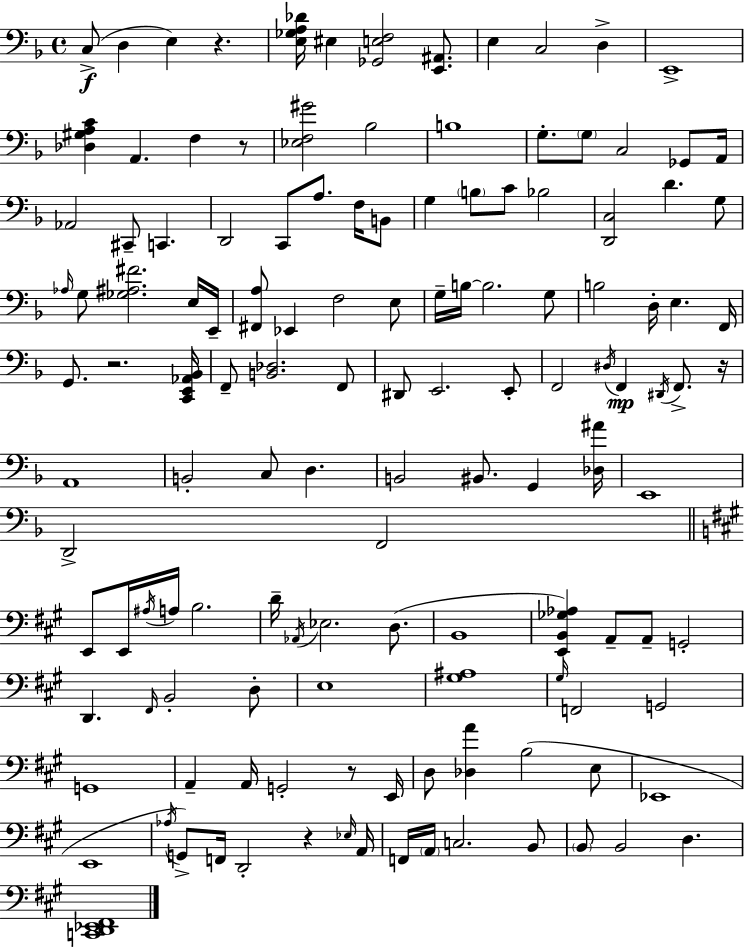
{
  \clef bass
  \time 4/4
  \defaultTimeSignature
  \key f \major
  c8->(\f d4 e4) r4. | <e ges a des'>16 eis4 <ges, e f>2 <e, ais,>8. | e4 c2 d4-> | e,1-> | \break <des gis a c'>4 a,4. f4 r8 | <ees f gis'>2 bes2 | b1 | g8.-. \parenthesize g8 c2 ges,8 a,16 | \break aes,2 cis,8-- c,4. | d,2 c,8 a8. f16 b,8 | g4 \parenthesize b8 c'8 bes2 | <d, c>2 d'4. g8 | \break \grace { aes16 } g8 <ges ais fis'>2. e16 e,16-- | <fis, a>8 ees,4 f2 e8 | g16-- b16~ b2. g8 | b2 d16-. e4. f,16 | \break g,8. r2. <c, e, aes, bes,>16 | f,8-- <b, des>2. f,8 | dis,8 e,2. e,8-. | f,2 \acciaccatura { dis16 }\mp f,4 \acciaccatura { dis,16 } f,8.-> r16 | \break a,1 | b,2-. c8 d4. | b,2 bis,8. g,4 <des ais'>16 | e,1 | \break d,2-> f,2 | \bar "||" \break \key a \major e,8 e,16 \acciaccatura { ais16 } a16 b2. | d'16-- \acciaccatura { aes,16 } ees2. d8.( | b,1 | <e, b, ges aes>4) a,8-- a,8-- g,2-. | \break d,4. \grace { fis,16 } b,2-. d8-. | e1 | <gis ais>1 | \grace { gis16 } f,2 g,2 | \break g,1 | a,4-- a,16 g,2-. r8 e,16 | d8 <des a'>4 b2( e8 | ees,1 | \break e,1 | \acciaccatura { aes16 } g,8->) f,16 d,2-. r4 \grace { ees16 } a,16 | f,16 \parenthesize a,16 c2. b,8 | \parenthesize b,8 b,2 d4. | \break <c, d, ees, fis,>1 | \bar "|."
}